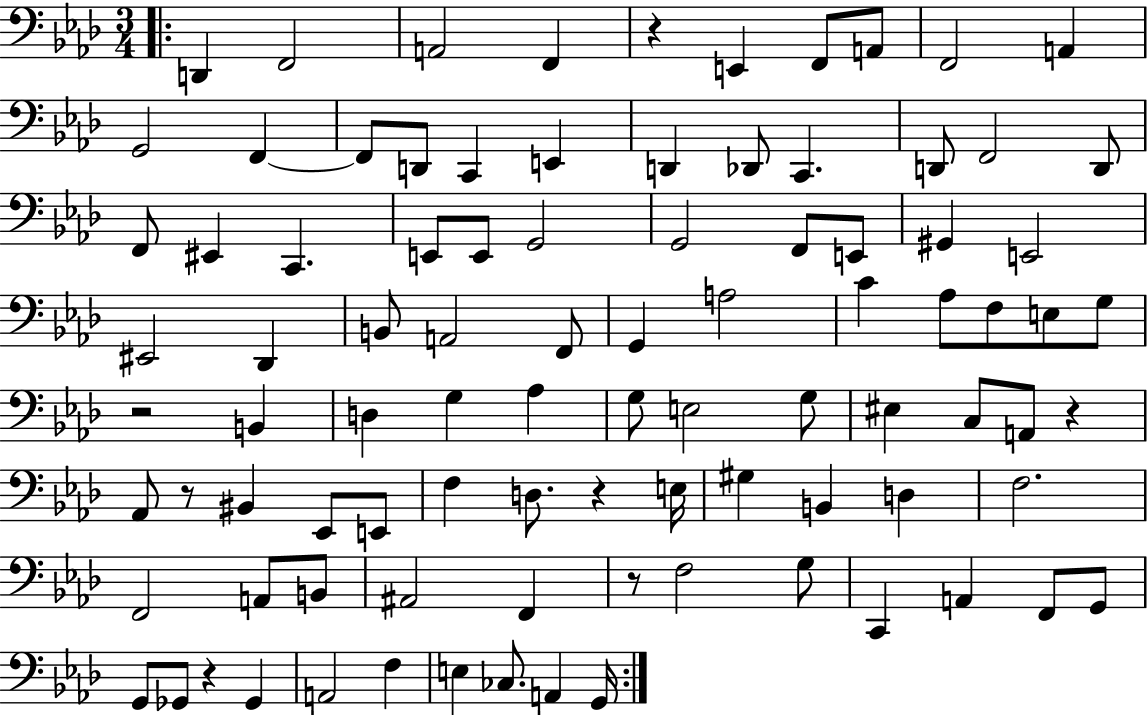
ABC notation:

X:1
T:
M:3/4
L:1/8
K:Ab clef=bass
|: =D,,2 F,,4 | =A,,4 F,,2 | z2 =E,,2 F,, =A,, | F,,4 =A,,2 |
G,,4 F,,2- | F,, =D,, C,,2 =E,,2 | =D,,2 _D,, C,,3 | =D,, F,,4 =D,, |
F,, ^E,,2 C,,3 | =E,, =E,, G,,4 | G,,4 F,, =E,, | ^G,,2 =E,,4 |
^E,,4 D,,2 | =B,, =A,,4 F,, | G,,2 =A,4 | C2 A, F, =E, G, |
z4 =B,,2 | =D,2 G,2 A,2 | G, =E,4 G, | ^E,2 C, =A,, z2 |
A,, z ^B,,2 E,, =E,, | F,2 =D,3/2 z2 =E,/2 | ^G,2 =B,,2 =D,2 | F,6 |
F,,4 =A,, =B,, | ^A,,4 F,,2 | z F,4 G, | C,,2 =A,,2 F,, G,, |
G,, _G,, z2 _G,,2 | =A,,4 F,2 | =E,2 _C,3/2 =A,,2 G,,/2 :|